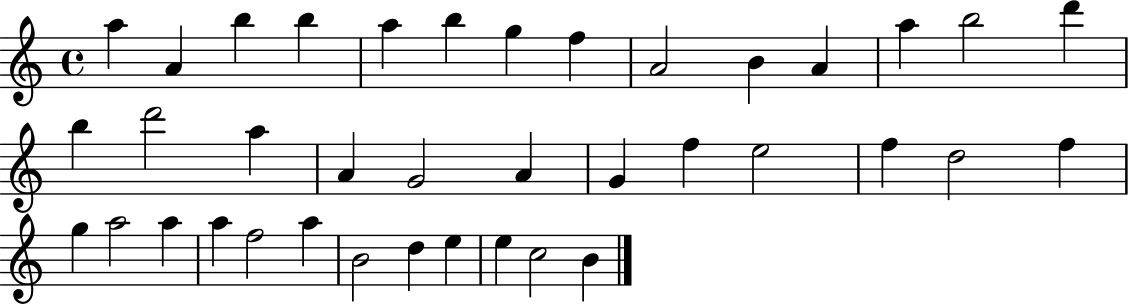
{
  \clef treble
  \time 4/4
  \defaultTimeSignature
  \key c \major
  a''4 a'4 b''4 b''4 | a''4 b''4 g''4 f''4 | a'2 b'4 a'4 | a''4 b''2 d'''4 | \break b''4 d'''2 a''4 | a'4 g'2 a'4 | g'4 f''4 e''2 | f''4 d''2 f''4 | \break g''4 a''2 a''4 | a''4 f''2 a''4 | b'2 d''4 e''4 | e''4 c''2 b'4 | \break \bar "|."
}